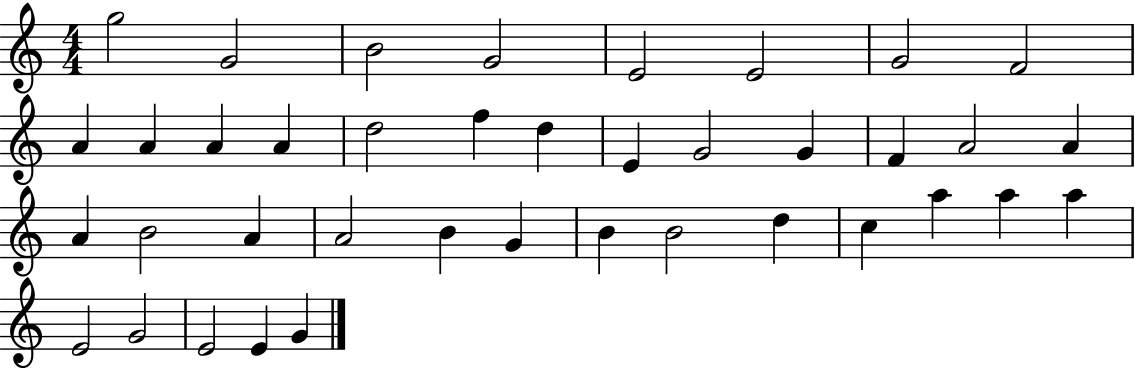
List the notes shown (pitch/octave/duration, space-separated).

G5/h G4/h B4/h G4/h E4/h E4/h G4/h F4/h A4/q A4/q A4/q A4/q D5/h F5/q D5/q E4/q G4/h G4/q F4/q A4/h A4/q A4/q B4/h A4/q A4/h B4/q G4/q B4/q B4/h D5/q C5/q A5/q A5/q A5/q E4/h G4/h E4/h E4/q G4/q